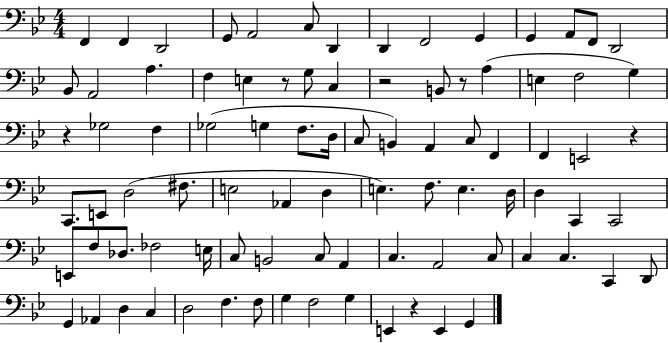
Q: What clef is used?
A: bass